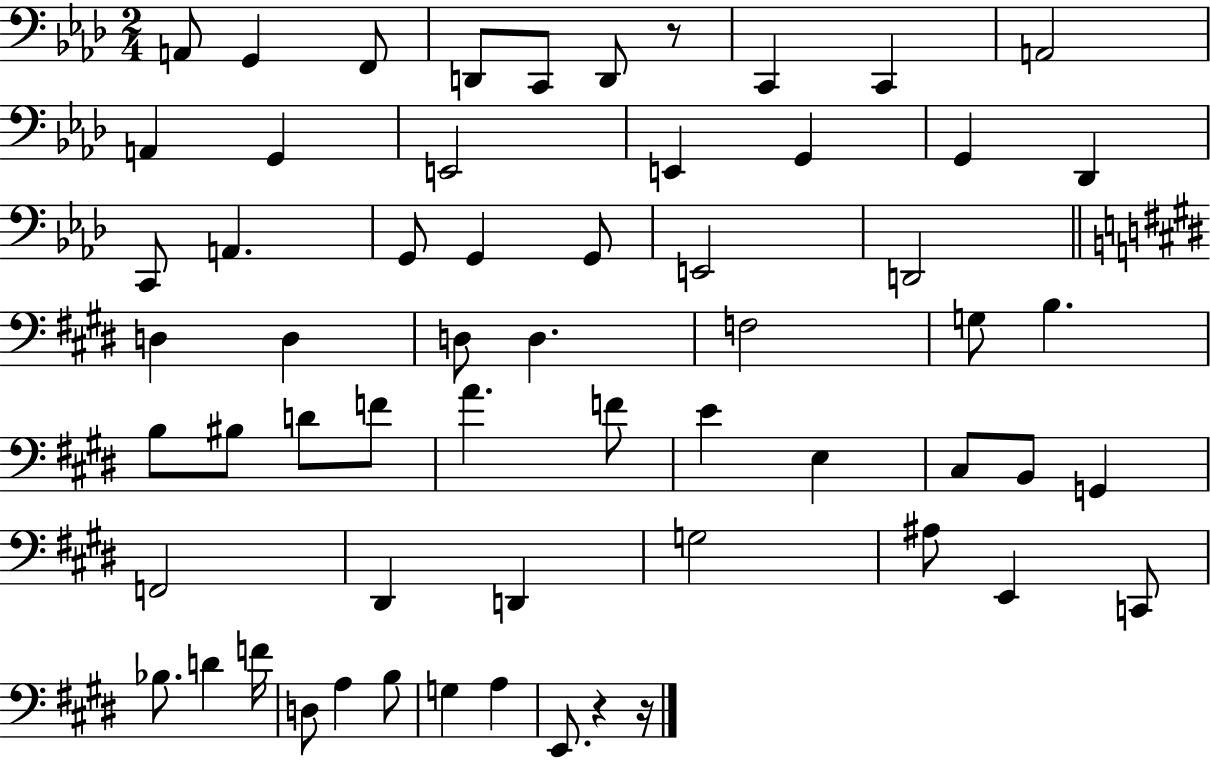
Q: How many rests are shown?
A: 3